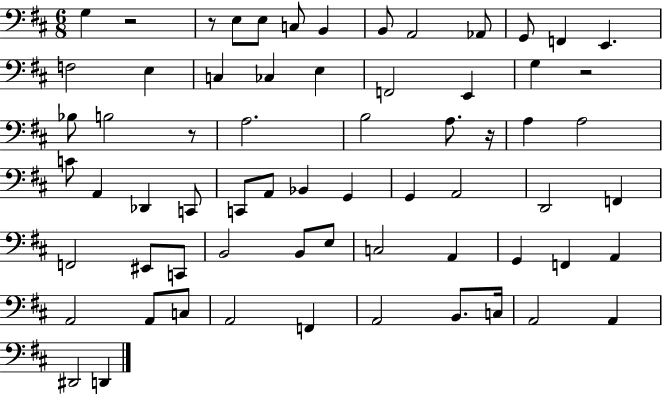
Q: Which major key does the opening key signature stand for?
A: D major